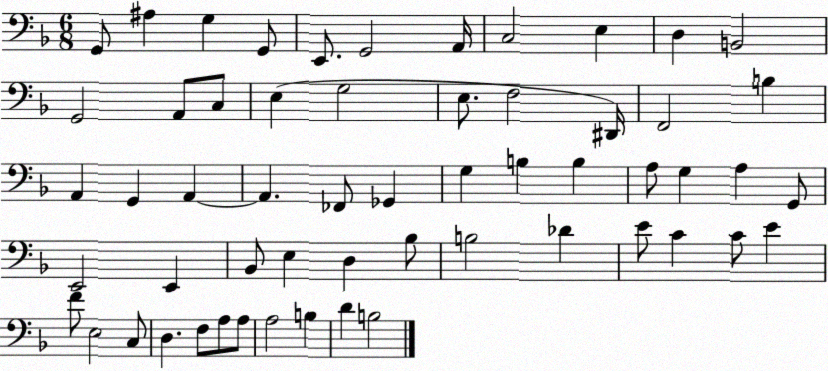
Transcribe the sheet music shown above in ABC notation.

X:1
T:
M:6/8
L:1/8
K:F clef=bass
G,, ^A,2 G,2 G,, | E,,3/2 G,,4 A,,/2 | C,4 E,2 | D,2 =B,,4 |
G,,4 A,, C, | (E,2 G,4 | E,3/2 F,4 ^D,,/2) | F,,4 =B,2 |
A,,2 G,,2 A,,2- | A,,3 _F,, _G,,2 | G,2 =B,2 =B,2 | A, G,2 A,2 G,, |
E,,4 E,,2 | B,, E,2 D,2 B, | =B,4 _D2 | E C2 C E2 |
F E,4 C, | D,3 F, A, A, | A,4 =B,2 | D2 =B,4 |]